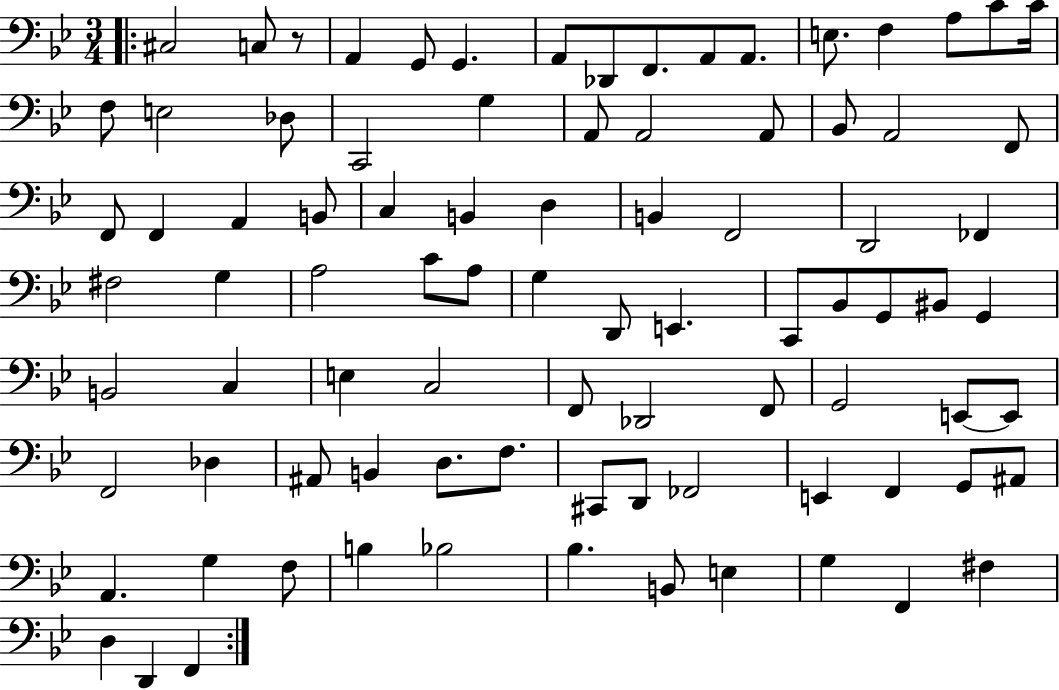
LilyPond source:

{
  \clef bass
  \numericTimeSignature
  \time 3/4
  \key bes \major
  \repeat volta 2 { \bar ".|:" cis2 c8 r8 | a,4 g,8 g,4. | a,8 des,8 f,8. a,8 a,8. | e8. f4 a8 c'8 c'16 | \break f8 e2 des8 | c,2 g4 | a,8 a,2 a,8 | bes,8 a,2 f,8 | \break f,8 f,4 a,4 b,8 | c4 b,4 d4 | b,4 f,2 | d,2 fes,4 | \break fis2 g4 | a2 c'8 a8 | g4 d,8 e,4. | c,8 bes,8 g,8 bis,8 g,4 | \break b,2 c4 | e4 c2 | f,8 des,2 f,8 | g,2 e,8~ e,8 | \break f,2 des4 | ais,8 b,4 d8. f8. | cis,8 d,8 fes,2 | e,4 f,4 g,8 ais,8 | \break a,4. g4 f8 | b4 bes2 | bes4. b,8 e4 | g4 f,4 fis4 | \break d4 d,4 f,4 | }
}